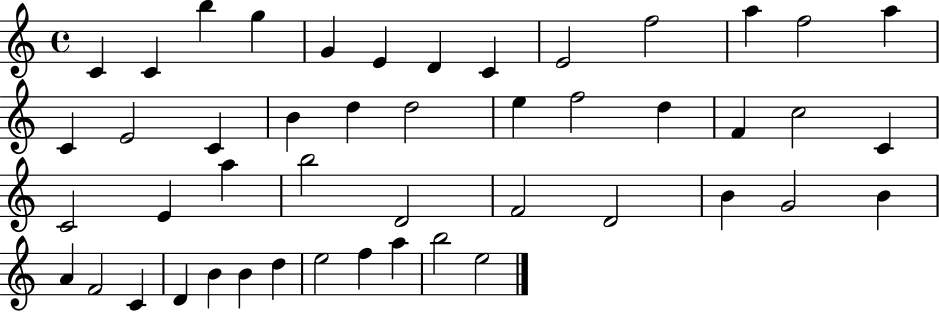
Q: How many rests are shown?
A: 0